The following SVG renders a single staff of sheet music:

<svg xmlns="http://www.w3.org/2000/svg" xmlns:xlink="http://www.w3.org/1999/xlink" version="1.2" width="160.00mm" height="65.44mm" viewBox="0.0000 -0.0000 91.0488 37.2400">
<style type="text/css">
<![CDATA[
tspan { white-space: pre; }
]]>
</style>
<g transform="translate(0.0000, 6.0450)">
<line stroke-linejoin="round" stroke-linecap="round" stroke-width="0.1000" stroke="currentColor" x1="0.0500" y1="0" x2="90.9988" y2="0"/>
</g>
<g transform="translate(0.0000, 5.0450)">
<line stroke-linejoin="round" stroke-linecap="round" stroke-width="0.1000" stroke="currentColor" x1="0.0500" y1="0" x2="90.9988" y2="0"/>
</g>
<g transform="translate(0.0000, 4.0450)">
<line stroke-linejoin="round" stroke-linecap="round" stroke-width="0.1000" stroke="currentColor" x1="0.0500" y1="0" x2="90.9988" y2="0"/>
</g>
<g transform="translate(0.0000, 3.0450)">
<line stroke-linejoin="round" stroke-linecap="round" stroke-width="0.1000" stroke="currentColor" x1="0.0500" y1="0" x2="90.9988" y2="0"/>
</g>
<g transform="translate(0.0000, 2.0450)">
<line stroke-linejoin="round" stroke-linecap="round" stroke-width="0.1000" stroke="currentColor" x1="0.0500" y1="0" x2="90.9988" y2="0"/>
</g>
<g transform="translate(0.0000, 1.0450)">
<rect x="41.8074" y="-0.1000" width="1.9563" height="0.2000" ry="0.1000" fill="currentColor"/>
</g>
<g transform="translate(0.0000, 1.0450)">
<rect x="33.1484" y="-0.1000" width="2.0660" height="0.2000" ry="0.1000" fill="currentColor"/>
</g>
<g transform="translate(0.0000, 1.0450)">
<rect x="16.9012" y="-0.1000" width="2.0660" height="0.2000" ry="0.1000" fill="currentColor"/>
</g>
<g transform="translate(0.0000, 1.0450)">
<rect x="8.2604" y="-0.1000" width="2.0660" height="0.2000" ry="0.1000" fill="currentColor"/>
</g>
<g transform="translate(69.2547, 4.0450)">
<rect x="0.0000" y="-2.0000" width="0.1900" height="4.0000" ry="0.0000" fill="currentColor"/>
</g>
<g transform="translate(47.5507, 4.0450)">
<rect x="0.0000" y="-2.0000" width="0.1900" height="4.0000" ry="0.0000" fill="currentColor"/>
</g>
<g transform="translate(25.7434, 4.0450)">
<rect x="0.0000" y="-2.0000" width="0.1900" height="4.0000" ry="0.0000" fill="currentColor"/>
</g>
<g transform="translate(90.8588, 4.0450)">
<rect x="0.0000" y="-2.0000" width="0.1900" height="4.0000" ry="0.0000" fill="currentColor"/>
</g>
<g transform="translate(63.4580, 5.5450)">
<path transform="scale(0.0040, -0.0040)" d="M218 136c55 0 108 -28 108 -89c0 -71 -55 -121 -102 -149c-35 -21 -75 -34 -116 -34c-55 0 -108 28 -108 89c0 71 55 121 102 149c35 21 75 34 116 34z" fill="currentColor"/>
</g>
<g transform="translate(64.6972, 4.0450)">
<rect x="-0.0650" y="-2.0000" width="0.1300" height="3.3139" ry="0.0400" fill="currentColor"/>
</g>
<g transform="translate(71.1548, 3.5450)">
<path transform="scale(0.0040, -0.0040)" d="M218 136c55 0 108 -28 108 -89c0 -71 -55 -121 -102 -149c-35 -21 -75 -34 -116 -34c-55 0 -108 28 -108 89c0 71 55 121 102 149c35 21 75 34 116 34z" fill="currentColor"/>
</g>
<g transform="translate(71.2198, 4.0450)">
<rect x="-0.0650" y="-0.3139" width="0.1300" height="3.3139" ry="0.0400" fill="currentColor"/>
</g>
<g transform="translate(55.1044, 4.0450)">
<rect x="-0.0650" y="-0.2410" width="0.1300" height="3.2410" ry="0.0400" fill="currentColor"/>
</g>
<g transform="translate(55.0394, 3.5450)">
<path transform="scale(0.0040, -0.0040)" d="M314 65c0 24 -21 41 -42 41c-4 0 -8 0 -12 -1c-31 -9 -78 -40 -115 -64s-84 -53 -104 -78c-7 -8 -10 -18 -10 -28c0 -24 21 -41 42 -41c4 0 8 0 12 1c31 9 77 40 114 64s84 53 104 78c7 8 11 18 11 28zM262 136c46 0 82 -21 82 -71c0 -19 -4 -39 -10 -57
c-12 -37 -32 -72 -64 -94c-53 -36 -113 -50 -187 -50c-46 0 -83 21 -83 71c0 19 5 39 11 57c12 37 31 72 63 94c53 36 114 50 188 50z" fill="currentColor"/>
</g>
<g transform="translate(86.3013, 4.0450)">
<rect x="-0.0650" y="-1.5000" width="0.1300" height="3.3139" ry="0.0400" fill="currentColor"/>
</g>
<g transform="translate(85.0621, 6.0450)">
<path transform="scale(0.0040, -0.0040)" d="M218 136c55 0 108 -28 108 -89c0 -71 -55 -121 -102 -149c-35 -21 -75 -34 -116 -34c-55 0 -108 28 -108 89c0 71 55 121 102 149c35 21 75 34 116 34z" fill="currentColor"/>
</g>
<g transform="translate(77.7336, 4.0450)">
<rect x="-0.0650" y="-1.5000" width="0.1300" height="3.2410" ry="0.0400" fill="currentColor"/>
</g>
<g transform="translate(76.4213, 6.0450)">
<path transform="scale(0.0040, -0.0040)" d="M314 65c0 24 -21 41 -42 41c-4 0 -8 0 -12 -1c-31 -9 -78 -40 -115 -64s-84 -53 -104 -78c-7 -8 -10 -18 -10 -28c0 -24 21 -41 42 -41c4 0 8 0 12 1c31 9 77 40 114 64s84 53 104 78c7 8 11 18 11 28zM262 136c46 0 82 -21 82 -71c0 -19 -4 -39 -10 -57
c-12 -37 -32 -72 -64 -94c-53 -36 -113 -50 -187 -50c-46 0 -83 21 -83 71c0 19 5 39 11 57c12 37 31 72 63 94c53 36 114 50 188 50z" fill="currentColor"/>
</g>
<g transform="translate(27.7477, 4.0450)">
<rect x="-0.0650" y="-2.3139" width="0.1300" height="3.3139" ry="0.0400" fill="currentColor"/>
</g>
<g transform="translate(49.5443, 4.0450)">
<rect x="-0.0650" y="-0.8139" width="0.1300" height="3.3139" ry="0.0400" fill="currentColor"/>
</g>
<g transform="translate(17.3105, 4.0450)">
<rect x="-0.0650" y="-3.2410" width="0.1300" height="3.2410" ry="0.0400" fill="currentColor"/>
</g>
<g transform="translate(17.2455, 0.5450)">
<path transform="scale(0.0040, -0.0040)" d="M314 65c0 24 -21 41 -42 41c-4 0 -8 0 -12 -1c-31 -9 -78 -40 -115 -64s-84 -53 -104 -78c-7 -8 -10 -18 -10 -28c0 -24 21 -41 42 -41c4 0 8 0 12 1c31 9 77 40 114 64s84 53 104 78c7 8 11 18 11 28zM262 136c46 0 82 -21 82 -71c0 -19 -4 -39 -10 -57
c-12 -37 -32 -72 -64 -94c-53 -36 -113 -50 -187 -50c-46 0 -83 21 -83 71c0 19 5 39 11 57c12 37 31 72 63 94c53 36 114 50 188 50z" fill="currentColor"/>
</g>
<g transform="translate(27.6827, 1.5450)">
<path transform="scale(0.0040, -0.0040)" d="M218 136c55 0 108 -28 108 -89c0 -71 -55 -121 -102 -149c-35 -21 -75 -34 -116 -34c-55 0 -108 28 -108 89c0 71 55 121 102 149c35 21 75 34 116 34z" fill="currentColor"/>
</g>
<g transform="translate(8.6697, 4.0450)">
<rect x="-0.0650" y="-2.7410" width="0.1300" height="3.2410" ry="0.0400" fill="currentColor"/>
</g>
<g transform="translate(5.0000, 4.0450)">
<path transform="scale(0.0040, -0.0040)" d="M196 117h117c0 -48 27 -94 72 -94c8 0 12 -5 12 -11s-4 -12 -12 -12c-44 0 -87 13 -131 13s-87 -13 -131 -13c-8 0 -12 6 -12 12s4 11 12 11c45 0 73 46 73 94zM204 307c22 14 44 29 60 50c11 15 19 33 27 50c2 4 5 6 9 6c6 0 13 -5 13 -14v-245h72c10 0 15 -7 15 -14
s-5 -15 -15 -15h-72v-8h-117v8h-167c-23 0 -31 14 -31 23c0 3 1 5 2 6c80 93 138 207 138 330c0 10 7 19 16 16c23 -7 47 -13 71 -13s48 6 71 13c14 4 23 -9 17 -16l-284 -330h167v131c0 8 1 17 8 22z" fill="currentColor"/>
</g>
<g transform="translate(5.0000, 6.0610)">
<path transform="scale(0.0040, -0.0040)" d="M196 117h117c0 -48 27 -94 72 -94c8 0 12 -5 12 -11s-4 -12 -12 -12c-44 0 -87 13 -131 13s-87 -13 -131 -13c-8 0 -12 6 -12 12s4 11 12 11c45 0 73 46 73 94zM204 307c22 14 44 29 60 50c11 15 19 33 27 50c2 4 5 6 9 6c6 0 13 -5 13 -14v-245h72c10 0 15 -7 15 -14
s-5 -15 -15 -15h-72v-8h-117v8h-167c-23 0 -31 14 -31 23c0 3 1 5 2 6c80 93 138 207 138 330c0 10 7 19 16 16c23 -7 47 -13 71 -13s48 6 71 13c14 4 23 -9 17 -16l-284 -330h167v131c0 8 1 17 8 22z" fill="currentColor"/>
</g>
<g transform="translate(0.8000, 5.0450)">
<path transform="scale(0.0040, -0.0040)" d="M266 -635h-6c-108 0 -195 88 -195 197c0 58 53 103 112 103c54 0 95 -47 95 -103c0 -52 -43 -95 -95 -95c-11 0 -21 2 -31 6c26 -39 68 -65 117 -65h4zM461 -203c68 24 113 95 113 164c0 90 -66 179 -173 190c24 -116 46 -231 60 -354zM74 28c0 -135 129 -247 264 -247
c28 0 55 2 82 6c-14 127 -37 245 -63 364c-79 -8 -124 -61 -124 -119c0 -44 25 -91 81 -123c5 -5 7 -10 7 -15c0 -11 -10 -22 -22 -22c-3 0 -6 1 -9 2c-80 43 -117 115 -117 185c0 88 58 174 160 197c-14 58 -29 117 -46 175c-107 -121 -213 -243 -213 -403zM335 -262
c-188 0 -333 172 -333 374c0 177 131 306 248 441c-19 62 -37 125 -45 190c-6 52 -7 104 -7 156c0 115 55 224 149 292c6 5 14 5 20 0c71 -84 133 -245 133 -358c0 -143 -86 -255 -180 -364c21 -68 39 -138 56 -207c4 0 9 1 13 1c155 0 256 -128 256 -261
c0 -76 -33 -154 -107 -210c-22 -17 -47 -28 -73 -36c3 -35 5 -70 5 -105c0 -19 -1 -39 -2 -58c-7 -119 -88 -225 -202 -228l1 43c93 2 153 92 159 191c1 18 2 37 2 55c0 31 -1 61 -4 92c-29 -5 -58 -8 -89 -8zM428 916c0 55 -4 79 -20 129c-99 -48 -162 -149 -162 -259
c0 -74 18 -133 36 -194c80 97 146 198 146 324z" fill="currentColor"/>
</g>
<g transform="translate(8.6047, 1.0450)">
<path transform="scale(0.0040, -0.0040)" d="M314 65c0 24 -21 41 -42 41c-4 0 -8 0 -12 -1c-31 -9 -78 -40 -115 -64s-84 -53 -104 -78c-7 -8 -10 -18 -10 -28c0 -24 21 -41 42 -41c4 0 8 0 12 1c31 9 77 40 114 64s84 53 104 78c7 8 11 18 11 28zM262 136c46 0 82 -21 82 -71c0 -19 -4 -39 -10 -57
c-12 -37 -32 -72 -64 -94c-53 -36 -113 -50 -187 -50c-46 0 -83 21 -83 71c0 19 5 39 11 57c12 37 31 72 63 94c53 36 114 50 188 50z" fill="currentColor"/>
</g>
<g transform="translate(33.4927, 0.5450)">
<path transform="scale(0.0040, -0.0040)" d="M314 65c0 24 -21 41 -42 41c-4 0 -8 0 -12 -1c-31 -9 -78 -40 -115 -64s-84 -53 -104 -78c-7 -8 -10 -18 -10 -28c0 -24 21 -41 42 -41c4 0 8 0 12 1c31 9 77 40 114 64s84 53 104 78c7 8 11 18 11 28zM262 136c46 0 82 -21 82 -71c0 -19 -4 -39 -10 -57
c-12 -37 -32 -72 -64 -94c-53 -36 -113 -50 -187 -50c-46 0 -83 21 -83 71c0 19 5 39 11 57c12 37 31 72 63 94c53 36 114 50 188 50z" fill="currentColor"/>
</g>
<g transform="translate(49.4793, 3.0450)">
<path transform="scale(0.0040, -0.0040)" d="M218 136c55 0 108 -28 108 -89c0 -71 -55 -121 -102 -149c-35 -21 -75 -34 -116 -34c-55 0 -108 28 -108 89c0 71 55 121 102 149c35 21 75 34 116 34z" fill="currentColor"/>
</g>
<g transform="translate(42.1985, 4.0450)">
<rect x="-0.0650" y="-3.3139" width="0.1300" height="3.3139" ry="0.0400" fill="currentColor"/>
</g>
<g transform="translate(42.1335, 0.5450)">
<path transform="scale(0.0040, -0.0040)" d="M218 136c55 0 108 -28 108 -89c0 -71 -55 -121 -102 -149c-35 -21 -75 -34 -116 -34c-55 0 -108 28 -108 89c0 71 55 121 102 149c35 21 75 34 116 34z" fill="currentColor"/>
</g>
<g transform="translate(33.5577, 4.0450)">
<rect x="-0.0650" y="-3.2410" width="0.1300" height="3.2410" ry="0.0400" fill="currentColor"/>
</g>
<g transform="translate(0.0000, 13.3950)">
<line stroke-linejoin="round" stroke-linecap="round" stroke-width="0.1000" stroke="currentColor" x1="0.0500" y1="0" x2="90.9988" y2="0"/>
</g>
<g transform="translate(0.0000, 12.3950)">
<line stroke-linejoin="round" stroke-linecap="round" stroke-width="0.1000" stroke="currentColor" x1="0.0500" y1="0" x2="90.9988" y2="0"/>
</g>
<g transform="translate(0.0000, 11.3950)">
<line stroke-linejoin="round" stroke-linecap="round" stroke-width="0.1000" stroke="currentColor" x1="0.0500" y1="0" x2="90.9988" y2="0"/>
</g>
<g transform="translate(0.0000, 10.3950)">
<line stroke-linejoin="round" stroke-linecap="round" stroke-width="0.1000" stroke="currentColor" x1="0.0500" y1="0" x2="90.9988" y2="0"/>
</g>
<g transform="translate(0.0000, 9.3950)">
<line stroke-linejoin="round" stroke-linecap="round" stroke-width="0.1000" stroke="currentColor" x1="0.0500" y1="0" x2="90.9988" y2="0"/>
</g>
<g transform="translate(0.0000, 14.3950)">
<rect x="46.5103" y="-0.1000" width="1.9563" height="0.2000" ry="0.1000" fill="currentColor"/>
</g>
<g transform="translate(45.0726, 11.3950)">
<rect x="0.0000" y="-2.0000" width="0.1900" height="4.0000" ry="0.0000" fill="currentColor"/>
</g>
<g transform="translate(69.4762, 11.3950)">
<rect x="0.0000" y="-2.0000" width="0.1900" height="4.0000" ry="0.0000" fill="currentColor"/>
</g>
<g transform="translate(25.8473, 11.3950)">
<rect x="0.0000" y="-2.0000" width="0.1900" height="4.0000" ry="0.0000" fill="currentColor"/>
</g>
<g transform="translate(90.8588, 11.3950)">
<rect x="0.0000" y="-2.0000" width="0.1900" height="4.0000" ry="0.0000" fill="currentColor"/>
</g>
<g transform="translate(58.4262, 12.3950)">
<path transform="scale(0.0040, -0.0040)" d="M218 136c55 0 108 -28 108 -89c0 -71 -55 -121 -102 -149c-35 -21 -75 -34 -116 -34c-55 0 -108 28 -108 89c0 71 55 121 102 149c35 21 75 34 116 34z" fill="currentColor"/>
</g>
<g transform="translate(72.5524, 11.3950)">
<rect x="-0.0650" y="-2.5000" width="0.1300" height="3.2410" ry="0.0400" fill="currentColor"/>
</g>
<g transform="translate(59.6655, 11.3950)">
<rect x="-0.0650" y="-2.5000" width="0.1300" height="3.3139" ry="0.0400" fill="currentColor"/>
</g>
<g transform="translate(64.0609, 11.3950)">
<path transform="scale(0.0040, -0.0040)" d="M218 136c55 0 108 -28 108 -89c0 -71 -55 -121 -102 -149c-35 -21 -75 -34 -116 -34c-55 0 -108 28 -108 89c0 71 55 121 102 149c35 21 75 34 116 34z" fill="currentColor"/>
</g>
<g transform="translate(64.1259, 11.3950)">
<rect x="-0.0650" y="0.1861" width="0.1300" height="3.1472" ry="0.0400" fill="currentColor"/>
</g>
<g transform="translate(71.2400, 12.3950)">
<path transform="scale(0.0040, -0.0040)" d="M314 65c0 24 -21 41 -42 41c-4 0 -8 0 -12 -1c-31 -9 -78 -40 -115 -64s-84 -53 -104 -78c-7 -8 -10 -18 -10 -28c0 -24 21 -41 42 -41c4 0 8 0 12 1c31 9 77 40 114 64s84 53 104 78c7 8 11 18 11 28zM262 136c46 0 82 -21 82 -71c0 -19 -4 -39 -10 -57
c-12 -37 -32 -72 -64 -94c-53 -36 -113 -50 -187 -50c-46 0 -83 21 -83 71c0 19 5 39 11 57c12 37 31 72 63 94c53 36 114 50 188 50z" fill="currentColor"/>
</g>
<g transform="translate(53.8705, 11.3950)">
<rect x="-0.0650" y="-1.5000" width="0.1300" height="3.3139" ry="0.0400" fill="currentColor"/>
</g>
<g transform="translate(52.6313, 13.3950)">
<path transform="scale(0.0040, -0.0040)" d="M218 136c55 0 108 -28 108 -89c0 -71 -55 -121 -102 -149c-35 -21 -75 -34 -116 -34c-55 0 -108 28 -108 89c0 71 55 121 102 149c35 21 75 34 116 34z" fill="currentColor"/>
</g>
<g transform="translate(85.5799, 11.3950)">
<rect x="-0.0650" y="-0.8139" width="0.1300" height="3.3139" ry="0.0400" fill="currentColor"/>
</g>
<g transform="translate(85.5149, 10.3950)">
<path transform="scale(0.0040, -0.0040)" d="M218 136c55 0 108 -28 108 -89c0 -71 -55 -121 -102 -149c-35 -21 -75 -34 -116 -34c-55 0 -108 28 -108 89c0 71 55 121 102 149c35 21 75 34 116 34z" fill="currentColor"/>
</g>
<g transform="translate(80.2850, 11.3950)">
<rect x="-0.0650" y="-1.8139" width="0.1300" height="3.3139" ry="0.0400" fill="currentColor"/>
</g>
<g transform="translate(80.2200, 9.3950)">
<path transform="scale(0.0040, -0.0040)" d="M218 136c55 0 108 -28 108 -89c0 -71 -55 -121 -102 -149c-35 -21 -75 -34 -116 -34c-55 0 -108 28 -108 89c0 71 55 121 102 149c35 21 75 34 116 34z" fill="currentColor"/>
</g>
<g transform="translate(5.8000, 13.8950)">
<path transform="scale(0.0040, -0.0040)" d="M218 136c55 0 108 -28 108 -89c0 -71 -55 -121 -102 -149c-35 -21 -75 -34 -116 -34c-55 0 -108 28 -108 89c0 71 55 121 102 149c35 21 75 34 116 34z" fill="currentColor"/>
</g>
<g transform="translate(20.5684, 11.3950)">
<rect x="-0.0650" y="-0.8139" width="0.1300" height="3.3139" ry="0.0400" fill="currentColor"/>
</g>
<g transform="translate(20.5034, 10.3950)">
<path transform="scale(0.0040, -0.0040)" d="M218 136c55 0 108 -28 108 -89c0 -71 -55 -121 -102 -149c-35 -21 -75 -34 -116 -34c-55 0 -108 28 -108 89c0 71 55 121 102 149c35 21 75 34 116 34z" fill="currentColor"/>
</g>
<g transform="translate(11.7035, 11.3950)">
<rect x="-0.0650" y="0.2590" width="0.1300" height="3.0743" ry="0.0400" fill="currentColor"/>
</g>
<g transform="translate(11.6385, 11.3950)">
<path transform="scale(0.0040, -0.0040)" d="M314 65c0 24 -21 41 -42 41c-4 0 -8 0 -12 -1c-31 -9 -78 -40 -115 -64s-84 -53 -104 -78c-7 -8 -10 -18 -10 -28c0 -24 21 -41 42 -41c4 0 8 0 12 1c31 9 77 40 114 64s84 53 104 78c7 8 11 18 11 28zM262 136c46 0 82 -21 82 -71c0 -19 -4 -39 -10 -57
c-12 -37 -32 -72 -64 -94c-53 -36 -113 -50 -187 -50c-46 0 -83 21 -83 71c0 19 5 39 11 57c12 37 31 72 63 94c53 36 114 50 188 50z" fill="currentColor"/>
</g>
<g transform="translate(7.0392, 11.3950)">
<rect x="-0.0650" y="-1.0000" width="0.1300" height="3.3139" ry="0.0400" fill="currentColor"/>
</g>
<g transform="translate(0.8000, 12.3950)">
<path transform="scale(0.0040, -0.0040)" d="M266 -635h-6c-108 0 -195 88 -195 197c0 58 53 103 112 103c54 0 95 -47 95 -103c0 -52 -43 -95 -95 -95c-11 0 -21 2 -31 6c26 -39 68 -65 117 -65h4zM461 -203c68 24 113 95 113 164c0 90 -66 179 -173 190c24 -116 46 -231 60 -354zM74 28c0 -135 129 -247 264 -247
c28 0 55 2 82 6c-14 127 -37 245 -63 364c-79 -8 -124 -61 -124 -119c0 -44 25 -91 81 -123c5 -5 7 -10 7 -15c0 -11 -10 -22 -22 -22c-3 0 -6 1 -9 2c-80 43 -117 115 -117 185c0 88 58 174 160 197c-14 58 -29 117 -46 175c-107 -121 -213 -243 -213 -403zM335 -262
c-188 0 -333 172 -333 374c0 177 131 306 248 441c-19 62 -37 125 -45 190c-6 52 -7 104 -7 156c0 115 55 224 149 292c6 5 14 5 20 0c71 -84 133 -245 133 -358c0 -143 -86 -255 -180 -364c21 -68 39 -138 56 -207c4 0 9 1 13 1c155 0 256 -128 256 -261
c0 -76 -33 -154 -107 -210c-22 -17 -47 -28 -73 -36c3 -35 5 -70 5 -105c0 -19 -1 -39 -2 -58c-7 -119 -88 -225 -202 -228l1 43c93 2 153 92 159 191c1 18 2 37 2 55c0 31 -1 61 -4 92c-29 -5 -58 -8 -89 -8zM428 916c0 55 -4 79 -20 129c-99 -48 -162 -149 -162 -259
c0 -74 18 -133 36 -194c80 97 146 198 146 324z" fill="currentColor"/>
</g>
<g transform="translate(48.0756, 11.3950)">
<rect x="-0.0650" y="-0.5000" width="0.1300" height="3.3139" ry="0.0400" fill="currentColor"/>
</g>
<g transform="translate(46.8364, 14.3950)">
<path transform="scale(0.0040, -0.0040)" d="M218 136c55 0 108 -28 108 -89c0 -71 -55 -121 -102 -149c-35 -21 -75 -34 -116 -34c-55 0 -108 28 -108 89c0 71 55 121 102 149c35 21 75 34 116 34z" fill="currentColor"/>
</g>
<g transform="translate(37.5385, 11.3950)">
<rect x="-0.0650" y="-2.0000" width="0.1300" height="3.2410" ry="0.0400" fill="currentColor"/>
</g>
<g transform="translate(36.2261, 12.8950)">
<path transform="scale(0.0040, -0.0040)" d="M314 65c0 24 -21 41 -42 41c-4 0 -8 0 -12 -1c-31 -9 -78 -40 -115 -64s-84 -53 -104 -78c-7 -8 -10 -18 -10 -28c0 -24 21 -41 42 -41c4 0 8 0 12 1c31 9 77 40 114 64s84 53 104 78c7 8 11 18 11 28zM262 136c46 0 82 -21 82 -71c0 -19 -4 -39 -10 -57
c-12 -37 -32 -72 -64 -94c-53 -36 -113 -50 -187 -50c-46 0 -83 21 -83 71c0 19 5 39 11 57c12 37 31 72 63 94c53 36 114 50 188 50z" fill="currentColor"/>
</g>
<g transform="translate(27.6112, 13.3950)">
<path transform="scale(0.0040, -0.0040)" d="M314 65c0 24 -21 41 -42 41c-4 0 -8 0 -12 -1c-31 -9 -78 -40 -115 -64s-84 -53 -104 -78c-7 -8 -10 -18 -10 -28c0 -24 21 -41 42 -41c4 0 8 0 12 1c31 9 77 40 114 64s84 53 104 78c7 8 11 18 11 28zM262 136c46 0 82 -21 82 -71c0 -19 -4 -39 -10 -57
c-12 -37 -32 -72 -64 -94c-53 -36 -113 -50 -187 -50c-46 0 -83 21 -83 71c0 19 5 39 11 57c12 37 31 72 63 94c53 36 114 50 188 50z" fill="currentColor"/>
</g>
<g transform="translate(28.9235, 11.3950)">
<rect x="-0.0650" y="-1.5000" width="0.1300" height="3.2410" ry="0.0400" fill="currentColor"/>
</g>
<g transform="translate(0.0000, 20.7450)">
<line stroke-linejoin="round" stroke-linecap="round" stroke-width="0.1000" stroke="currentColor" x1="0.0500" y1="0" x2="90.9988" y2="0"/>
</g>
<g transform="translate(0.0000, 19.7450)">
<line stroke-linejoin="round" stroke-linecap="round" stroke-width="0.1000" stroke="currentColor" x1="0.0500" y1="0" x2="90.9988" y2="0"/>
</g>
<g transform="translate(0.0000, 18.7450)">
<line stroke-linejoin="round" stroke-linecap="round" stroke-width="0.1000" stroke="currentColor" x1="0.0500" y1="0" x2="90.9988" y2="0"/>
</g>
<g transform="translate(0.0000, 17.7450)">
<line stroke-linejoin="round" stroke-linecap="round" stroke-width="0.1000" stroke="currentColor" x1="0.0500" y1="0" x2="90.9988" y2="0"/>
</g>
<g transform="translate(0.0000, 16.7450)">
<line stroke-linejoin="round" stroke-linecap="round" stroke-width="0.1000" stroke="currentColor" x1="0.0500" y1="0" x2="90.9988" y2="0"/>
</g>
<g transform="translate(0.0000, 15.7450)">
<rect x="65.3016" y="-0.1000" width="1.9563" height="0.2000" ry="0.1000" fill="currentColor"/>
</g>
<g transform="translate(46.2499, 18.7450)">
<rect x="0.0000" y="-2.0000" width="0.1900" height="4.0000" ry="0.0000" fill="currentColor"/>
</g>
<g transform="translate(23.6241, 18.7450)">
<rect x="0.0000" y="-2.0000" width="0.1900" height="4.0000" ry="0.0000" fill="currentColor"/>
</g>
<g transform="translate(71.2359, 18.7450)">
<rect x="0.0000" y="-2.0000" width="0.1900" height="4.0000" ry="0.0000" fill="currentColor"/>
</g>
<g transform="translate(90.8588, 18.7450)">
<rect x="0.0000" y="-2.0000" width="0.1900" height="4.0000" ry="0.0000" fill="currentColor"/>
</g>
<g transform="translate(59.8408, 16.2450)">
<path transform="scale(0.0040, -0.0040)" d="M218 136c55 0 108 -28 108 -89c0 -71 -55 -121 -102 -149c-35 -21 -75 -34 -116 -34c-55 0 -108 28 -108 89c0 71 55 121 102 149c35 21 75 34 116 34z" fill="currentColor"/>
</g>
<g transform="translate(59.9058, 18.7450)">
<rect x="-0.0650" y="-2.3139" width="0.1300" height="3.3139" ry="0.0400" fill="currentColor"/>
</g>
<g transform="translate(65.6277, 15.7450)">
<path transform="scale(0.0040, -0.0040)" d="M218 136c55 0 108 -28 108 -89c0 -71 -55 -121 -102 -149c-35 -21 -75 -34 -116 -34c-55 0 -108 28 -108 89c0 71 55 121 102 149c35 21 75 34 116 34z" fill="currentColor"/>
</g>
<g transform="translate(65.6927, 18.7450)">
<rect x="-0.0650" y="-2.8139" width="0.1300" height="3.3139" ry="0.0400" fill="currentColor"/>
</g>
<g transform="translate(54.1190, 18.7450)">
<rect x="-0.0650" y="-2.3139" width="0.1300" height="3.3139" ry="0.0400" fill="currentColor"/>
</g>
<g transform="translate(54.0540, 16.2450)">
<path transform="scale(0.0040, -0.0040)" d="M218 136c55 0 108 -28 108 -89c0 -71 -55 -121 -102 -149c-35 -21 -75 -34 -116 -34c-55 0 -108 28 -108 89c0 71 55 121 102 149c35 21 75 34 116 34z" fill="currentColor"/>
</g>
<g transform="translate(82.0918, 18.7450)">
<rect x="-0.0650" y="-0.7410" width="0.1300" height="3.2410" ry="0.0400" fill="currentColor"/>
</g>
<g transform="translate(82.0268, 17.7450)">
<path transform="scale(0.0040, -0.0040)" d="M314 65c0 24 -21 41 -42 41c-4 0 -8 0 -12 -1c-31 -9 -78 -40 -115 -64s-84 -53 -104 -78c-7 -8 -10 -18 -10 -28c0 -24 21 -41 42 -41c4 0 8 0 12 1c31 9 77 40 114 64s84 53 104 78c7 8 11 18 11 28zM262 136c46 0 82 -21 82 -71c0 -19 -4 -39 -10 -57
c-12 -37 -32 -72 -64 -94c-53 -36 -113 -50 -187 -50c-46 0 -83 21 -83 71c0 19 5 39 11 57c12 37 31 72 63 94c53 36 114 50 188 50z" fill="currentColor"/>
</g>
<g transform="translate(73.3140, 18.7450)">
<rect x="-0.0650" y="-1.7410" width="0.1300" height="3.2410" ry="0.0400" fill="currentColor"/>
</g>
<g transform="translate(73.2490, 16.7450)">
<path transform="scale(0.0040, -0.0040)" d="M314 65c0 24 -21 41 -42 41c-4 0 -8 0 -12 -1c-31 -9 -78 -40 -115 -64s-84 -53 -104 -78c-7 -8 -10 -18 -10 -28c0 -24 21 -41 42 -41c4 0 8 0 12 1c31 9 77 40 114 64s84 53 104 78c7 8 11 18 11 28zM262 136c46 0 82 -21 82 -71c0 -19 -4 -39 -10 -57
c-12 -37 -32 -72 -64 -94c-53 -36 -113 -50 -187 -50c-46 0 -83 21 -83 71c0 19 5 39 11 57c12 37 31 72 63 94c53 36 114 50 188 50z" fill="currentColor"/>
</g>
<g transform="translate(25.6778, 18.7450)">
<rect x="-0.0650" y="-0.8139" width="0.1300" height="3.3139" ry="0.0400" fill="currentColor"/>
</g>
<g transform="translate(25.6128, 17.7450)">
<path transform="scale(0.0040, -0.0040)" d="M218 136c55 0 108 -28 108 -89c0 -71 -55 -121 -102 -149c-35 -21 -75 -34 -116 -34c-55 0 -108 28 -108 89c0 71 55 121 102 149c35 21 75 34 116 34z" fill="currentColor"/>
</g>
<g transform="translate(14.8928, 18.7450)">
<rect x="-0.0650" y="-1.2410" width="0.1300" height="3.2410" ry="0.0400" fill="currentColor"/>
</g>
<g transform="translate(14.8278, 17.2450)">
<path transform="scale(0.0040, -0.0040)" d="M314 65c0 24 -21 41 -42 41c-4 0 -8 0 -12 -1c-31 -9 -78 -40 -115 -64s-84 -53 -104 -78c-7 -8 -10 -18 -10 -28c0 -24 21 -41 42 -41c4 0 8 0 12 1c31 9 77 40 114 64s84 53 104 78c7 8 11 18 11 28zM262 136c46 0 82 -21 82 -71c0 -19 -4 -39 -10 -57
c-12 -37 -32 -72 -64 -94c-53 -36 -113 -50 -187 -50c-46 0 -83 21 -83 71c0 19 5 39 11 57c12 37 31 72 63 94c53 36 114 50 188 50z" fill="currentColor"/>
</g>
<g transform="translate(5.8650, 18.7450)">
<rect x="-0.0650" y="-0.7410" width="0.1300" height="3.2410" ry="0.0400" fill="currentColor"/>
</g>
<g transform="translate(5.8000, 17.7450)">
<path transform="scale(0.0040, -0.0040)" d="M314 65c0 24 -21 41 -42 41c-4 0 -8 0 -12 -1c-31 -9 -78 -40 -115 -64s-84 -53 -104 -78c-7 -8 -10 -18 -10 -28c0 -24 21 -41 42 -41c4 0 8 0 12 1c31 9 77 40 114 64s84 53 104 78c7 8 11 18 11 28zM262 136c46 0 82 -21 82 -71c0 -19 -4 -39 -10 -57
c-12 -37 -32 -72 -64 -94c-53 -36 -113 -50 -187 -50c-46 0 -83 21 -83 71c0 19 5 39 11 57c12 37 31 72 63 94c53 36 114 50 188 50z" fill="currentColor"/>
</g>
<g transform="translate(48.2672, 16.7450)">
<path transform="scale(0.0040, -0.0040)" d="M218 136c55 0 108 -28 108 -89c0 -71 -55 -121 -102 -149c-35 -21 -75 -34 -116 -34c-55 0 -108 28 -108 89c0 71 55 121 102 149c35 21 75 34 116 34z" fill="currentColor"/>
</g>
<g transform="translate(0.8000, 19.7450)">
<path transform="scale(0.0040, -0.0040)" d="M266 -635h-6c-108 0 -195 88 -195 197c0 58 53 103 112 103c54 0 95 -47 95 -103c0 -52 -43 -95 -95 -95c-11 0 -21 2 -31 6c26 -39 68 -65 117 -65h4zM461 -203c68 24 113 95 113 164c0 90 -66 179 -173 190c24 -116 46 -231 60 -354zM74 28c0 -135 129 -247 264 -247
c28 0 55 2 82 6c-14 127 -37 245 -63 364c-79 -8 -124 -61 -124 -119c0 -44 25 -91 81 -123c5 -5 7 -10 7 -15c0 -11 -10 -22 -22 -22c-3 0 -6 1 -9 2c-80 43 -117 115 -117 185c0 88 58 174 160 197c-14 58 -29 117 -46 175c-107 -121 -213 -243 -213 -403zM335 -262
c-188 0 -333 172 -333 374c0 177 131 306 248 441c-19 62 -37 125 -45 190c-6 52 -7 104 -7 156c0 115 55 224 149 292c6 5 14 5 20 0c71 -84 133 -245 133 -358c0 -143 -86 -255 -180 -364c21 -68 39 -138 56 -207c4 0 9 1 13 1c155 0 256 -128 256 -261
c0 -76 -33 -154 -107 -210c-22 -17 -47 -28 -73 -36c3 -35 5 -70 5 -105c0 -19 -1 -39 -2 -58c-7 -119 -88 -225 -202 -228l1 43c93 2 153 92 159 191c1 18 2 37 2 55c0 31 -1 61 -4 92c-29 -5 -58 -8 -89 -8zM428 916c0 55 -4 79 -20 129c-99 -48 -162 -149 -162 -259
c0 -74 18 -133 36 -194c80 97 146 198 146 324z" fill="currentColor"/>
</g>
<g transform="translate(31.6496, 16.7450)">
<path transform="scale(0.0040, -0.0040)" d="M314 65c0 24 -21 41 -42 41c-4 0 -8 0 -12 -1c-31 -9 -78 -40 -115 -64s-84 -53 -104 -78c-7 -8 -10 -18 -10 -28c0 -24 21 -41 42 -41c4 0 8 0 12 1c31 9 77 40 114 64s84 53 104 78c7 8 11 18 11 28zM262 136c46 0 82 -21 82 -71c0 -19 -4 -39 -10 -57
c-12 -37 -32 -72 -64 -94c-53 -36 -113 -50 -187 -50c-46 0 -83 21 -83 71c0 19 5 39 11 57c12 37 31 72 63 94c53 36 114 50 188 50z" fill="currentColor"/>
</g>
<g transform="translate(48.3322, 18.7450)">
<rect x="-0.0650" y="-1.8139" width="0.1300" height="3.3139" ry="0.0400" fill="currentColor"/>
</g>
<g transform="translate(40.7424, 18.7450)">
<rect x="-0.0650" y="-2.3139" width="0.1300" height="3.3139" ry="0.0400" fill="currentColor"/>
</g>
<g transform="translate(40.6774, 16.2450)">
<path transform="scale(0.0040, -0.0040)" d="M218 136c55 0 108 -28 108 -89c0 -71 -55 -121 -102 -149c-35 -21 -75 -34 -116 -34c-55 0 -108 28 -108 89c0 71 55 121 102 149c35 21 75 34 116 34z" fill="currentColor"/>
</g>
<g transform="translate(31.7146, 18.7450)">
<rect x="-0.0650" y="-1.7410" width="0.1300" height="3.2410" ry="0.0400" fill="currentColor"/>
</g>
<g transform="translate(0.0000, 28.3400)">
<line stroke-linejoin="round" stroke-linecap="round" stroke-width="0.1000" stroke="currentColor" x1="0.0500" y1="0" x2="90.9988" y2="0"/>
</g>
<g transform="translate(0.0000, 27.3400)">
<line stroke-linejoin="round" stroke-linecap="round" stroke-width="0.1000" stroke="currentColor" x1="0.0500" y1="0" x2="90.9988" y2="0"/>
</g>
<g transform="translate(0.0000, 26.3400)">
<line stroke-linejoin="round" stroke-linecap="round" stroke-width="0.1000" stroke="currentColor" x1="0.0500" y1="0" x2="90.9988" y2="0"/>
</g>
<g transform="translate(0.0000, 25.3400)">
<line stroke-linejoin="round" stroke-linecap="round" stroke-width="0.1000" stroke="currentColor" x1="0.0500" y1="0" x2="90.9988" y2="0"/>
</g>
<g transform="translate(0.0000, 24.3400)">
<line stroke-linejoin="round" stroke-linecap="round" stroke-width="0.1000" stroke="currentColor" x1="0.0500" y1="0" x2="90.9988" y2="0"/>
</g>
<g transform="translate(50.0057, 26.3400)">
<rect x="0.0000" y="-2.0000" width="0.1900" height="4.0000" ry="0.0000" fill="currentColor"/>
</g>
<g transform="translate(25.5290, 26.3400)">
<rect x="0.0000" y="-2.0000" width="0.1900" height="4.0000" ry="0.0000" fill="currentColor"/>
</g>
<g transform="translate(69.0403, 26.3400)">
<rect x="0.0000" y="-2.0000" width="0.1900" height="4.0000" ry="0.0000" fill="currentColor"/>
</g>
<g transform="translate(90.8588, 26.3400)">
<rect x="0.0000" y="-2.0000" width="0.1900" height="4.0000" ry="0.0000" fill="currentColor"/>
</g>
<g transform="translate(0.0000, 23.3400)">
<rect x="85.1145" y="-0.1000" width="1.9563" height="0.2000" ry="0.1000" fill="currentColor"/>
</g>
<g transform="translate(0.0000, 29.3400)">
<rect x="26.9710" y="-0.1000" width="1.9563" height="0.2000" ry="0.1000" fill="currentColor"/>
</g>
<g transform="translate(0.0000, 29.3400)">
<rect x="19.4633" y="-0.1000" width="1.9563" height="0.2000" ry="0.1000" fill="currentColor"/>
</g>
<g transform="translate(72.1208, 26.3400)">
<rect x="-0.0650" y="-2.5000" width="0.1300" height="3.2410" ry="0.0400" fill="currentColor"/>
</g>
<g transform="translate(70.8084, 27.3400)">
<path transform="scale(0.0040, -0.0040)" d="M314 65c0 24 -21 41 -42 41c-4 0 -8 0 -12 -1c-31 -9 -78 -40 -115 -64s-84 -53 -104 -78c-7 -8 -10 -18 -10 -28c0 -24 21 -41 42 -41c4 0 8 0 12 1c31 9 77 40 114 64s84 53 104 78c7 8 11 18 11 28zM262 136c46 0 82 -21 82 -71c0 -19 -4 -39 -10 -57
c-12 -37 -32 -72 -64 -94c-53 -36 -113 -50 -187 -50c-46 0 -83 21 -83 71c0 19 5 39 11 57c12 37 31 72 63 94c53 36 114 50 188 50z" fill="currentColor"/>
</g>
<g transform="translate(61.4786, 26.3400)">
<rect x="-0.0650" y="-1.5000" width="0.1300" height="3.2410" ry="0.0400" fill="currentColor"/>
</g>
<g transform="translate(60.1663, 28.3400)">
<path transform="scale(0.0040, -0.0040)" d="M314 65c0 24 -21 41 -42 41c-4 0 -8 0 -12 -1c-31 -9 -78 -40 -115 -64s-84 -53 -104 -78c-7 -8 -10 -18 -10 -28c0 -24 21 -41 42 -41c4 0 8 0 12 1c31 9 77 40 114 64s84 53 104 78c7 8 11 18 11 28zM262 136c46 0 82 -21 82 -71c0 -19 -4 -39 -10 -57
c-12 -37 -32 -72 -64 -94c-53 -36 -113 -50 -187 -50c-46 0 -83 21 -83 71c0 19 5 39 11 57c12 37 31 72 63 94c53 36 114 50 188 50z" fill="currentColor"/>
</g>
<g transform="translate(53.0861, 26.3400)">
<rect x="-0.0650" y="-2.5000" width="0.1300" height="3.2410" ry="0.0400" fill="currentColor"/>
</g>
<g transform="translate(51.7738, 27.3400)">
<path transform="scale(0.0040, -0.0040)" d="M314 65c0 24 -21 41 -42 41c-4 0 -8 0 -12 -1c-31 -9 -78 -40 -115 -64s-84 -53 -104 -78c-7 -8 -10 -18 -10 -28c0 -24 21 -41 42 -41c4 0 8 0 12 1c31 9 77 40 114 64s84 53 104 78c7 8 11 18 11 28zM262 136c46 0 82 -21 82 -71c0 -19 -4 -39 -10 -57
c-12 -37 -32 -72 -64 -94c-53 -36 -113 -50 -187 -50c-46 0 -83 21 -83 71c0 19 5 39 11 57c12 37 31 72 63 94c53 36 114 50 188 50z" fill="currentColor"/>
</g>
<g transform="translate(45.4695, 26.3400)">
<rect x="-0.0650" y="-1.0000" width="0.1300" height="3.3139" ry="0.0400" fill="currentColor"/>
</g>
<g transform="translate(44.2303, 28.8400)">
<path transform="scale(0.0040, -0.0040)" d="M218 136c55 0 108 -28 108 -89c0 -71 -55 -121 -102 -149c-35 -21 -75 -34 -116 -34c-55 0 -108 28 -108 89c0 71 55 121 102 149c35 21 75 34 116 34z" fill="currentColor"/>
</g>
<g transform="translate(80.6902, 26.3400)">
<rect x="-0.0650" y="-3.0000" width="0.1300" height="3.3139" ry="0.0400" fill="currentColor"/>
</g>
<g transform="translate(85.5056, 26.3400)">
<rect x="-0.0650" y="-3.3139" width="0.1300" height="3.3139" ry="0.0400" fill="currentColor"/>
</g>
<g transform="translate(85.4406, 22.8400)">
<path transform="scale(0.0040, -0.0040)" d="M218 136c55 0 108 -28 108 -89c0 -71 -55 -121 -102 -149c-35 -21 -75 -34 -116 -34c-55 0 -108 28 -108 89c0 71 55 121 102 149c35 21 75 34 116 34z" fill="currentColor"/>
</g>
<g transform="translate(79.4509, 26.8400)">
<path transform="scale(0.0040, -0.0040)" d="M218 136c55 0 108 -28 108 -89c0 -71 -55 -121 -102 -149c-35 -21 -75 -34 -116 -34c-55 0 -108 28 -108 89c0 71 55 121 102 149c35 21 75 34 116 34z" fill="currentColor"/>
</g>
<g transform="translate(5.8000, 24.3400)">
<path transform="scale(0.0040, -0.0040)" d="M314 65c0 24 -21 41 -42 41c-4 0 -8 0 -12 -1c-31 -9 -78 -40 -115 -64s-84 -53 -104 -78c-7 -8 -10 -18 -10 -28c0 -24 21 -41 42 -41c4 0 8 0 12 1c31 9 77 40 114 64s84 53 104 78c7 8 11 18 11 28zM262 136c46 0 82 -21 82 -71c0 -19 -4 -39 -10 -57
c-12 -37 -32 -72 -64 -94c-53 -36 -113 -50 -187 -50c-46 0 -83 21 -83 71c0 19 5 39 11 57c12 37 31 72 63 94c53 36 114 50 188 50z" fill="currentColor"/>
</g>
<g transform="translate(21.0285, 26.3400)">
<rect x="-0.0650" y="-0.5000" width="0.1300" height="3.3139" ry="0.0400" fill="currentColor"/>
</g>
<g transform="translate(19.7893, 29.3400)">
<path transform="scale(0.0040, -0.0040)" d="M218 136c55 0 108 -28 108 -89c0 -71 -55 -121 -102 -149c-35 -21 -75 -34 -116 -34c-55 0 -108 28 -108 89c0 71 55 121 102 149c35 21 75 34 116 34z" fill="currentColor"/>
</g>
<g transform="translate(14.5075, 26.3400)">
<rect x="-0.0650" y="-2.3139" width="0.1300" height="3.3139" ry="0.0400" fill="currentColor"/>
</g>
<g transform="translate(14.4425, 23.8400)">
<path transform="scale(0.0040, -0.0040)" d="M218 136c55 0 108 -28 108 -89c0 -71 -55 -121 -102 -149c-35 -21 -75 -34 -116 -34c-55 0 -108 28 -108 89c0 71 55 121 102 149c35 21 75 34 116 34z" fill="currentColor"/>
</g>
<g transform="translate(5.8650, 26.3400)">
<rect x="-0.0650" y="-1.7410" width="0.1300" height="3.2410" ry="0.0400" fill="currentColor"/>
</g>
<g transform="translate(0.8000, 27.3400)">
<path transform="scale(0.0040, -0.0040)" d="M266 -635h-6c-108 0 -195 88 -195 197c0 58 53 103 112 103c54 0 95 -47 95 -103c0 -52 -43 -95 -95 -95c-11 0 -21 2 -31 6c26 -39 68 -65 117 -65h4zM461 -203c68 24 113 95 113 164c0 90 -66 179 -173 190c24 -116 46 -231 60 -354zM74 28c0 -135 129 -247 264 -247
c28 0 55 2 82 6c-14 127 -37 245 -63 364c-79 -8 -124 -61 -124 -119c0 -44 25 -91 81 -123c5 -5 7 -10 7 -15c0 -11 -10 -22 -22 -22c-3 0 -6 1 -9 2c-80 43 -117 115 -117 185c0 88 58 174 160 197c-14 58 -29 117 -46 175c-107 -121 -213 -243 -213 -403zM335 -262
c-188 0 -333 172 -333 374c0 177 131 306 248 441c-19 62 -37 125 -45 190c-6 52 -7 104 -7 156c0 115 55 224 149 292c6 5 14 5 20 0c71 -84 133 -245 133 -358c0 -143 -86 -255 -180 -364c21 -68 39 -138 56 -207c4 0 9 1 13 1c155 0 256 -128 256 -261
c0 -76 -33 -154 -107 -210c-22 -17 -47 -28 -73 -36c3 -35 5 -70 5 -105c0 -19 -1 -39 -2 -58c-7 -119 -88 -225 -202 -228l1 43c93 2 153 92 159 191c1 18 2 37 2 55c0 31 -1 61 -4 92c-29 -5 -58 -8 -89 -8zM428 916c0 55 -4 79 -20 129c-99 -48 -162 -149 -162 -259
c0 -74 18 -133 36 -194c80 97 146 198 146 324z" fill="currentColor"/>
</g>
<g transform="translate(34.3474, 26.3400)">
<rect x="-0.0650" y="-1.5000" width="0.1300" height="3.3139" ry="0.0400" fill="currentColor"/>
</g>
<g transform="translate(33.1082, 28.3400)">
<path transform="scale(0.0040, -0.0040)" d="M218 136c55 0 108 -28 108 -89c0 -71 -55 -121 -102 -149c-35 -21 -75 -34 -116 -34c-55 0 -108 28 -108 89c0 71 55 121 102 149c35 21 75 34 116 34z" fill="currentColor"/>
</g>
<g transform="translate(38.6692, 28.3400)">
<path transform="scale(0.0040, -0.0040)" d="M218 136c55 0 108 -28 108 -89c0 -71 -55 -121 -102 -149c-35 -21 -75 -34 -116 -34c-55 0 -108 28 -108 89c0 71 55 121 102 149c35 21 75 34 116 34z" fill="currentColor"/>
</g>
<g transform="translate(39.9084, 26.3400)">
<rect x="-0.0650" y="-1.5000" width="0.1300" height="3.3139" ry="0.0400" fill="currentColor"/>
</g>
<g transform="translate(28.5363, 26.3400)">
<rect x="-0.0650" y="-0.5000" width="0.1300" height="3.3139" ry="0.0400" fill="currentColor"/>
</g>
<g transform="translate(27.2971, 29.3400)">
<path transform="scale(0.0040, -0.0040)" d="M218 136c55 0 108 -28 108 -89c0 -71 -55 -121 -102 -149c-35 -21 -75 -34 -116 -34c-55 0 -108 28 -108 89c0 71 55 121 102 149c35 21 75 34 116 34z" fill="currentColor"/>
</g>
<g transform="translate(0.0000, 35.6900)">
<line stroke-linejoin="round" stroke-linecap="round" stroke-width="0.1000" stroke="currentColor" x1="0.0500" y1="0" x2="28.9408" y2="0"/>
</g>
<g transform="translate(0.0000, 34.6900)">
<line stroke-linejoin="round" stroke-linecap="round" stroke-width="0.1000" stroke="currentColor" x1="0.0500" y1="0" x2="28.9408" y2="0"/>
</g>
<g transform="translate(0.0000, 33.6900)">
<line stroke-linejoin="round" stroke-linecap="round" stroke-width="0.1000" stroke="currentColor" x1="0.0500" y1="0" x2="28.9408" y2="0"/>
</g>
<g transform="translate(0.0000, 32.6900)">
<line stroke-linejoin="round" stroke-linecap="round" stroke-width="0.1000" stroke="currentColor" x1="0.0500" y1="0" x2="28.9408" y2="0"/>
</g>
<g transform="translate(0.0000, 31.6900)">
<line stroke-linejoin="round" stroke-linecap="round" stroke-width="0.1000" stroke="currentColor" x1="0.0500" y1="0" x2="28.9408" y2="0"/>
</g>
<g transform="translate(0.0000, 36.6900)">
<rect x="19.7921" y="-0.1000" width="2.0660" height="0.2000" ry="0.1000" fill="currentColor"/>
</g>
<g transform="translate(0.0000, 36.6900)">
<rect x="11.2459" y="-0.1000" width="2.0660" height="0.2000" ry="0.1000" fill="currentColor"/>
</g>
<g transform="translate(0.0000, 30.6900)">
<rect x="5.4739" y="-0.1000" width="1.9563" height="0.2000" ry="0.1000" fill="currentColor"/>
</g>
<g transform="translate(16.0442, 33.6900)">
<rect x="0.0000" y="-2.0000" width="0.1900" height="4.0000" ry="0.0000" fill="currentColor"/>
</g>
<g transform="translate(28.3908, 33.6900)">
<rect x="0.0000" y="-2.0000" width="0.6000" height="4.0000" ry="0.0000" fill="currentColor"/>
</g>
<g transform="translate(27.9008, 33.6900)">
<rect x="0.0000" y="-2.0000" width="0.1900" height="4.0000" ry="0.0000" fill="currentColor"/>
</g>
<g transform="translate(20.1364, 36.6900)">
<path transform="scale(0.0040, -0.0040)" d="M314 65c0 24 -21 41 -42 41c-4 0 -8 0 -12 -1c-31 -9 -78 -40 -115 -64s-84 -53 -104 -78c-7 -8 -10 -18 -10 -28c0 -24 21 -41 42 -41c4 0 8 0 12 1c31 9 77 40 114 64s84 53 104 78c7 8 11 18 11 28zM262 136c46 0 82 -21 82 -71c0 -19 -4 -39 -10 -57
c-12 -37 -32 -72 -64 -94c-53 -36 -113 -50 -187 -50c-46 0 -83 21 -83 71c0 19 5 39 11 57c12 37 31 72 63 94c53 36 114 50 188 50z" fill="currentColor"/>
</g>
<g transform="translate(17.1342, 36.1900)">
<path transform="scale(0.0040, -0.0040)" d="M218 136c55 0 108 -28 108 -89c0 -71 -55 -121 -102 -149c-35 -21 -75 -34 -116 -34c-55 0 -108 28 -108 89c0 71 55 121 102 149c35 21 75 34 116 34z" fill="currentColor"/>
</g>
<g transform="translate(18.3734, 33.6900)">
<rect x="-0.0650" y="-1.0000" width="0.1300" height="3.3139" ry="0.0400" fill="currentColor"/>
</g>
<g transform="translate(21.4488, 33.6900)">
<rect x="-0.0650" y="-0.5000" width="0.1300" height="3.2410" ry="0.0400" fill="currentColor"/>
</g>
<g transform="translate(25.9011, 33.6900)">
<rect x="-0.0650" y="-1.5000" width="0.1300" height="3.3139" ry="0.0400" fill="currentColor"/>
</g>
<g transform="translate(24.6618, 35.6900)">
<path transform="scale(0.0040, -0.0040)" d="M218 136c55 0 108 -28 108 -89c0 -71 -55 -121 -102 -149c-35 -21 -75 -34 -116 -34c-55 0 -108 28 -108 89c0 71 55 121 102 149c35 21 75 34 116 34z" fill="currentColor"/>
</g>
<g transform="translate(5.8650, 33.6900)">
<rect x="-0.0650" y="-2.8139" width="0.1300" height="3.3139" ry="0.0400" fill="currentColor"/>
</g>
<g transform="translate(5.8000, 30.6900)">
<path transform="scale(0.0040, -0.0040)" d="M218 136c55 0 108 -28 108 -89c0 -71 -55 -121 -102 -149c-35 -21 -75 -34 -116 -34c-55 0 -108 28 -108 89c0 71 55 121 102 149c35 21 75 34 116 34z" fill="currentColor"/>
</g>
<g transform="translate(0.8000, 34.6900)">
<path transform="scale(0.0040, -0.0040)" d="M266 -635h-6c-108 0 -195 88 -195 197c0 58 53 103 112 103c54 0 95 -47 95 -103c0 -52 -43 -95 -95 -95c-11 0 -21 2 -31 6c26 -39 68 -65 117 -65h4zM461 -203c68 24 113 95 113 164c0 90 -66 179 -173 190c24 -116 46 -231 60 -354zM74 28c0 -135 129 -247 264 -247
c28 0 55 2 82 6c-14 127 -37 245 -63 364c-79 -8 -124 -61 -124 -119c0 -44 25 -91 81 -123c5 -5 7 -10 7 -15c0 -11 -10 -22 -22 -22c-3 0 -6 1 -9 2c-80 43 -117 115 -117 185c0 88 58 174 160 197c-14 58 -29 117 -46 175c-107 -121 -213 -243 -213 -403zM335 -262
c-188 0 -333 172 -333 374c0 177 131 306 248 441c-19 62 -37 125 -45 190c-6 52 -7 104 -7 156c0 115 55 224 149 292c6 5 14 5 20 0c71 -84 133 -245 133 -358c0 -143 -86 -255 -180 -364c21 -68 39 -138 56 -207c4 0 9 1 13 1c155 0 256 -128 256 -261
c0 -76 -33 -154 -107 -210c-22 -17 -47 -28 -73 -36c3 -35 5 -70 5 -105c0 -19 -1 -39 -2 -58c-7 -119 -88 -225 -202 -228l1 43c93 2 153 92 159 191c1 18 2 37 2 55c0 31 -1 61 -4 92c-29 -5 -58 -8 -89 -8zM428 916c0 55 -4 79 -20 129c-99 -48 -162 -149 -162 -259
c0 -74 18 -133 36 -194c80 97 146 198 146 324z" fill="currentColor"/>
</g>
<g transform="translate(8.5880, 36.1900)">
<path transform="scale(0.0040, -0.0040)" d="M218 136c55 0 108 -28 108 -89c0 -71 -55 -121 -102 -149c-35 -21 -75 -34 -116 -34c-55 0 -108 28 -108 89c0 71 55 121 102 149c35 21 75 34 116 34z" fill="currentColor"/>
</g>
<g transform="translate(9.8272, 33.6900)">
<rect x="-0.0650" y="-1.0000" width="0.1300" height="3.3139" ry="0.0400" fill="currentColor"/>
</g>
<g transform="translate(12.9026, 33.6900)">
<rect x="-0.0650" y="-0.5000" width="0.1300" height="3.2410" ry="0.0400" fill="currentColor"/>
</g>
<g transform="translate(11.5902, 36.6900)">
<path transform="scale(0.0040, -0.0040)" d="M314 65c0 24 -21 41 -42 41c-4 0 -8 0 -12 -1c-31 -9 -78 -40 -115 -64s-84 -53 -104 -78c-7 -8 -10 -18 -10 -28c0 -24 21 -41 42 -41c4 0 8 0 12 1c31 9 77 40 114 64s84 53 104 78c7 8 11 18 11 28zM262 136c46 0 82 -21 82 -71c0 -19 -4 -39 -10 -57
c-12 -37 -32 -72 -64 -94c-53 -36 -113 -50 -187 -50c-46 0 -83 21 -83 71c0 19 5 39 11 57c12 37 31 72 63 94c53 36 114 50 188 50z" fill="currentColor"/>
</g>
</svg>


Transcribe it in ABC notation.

X:1
T:
M:4/4
L:1/8
K:C
a4 b4 | g2 b4 b2 | d2 c4 F2 | c2 E4 E2 |
D2 B4 d2 | E4 F4 | C2 E2 G2 B2 | G4 f2 d2 |
d4 e4 | d2 f4 g2 | f2 g2 g2 a2 | f4 d4 |
f4 g2 C2 | C2 E2 E2 D2 | G4 E4 | G4 A2 b2 |
a2 D2 C4 | D2 C4 E2 |]